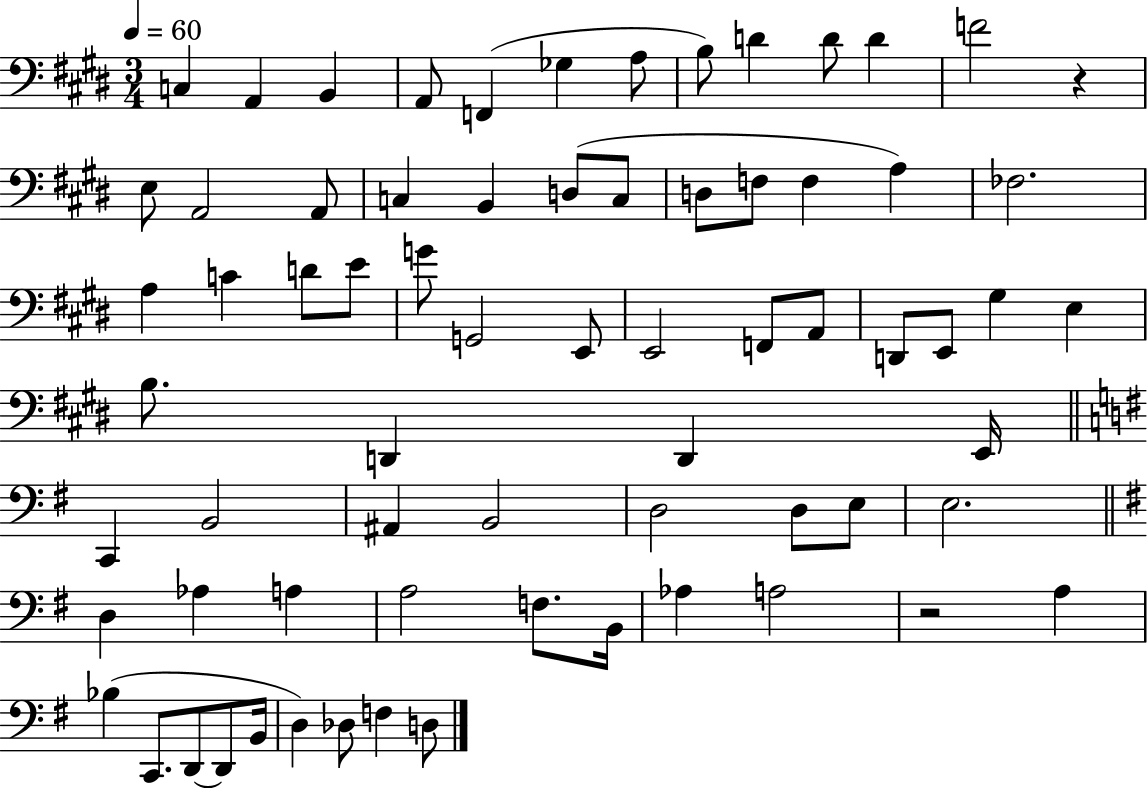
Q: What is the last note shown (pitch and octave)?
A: D3